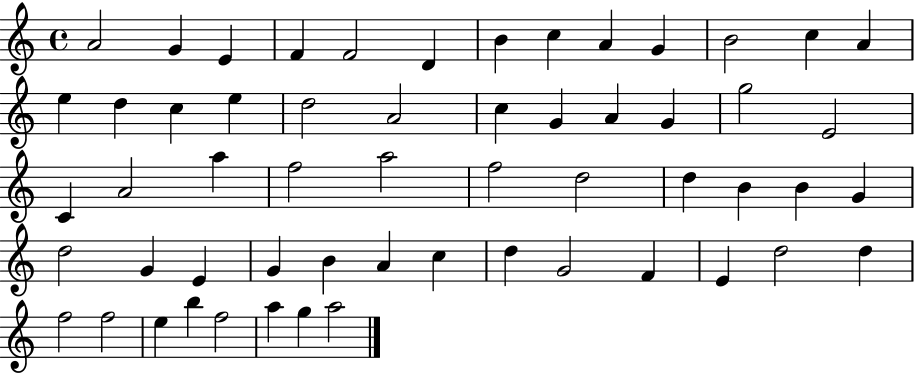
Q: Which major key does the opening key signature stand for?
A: C major